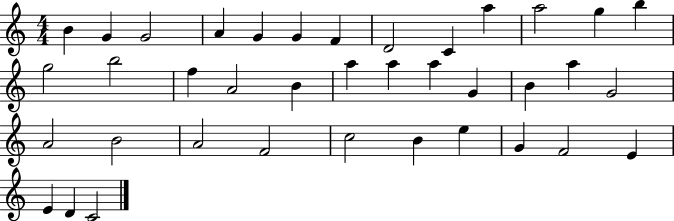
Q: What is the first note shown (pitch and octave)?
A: B4